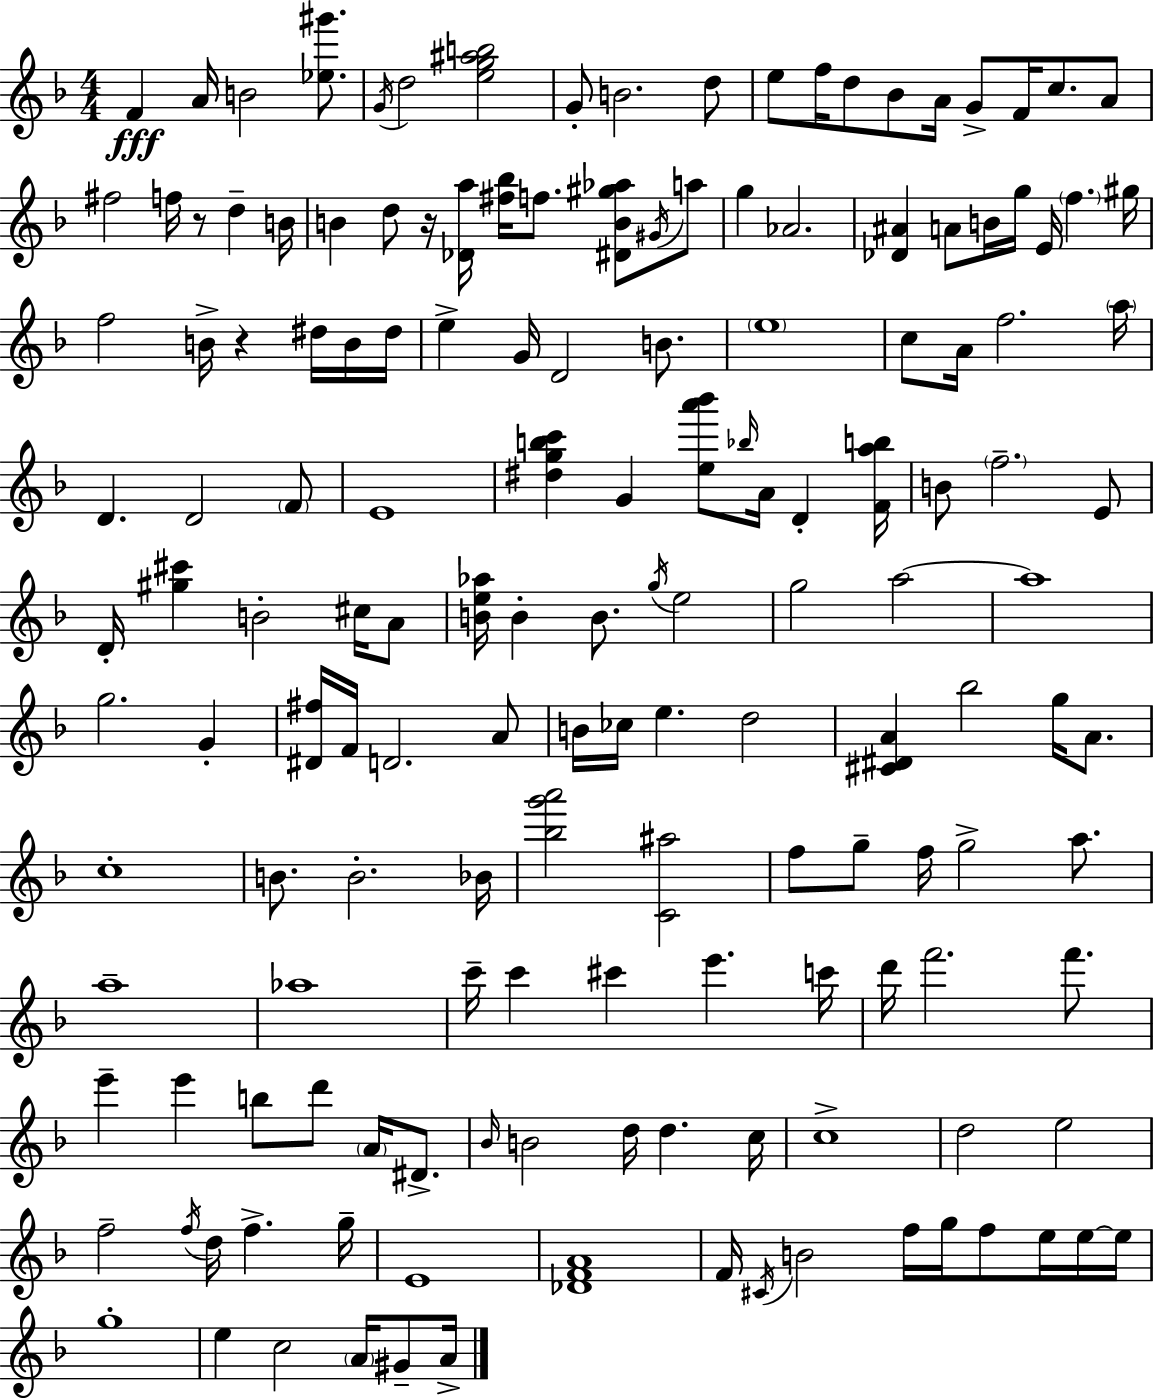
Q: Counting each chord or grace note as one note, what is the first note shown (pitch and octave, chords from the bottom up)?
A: F4